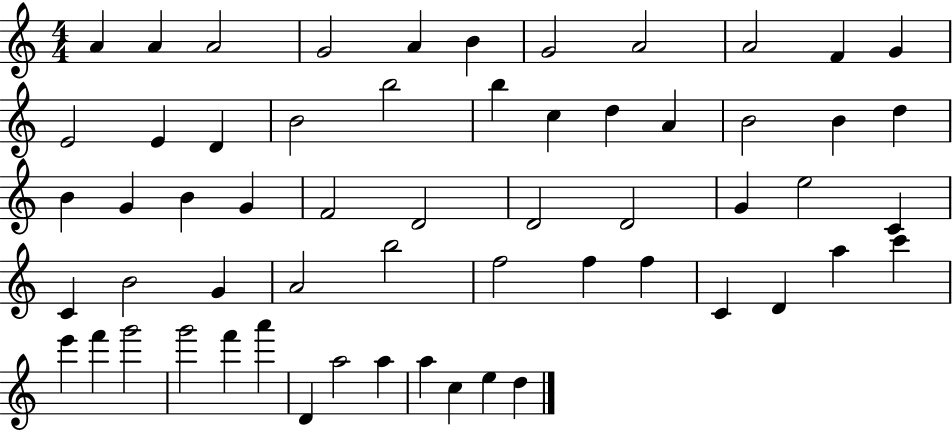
{
  \clef treble
  \numericTimeSignature
  \time 4/4
  \key c \major
  a'4 a'4 a'2 | g'2 a'4 b'4 | g'2 a'2 | a'2 f'4 g'4 | \break e'2 e'4 d'4 | b'2 b''2 | b''4 c''4 d''4 a'4 | b'2 b'4 d''4 | \break b'4 g'4 b'4 g'4 | f'2 d'2 | d'2 d'2 | g'4 e''2 c'4 | \break c'4 b'2 g'4 | a'2 b''2 | f''2 f''4 f''4 | c'4 d'4 a''4 c'''4 | \break e'''4 f'''4 g'''2 | g'''2 f'''4 a'''4 | d'4 a''2 a''4 | a''4 c''4 e''4 d''4 | \break \bar "|."
}